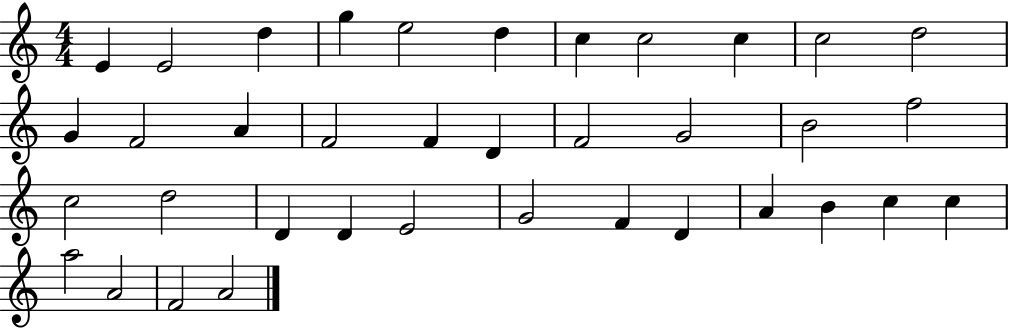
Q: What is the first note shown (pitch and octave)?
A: E4